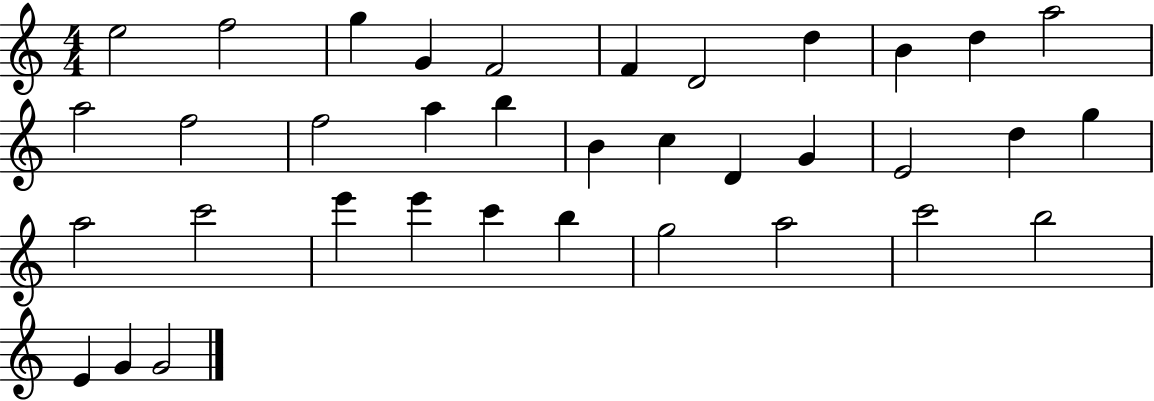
E5/h F5/h G5/q G4/q F4/h F4/q D4/h D5/q B4/q D5/q A5/h A5/h F5/h F5/h A5/q B5/q B4/q C5/q D4/q G4/q E4/h D5/q G5/q A5/h C6/h E6/q E6/q C6/q B5/q G5/h A5/h C6/h B5/h E4/q G4/q G4/h